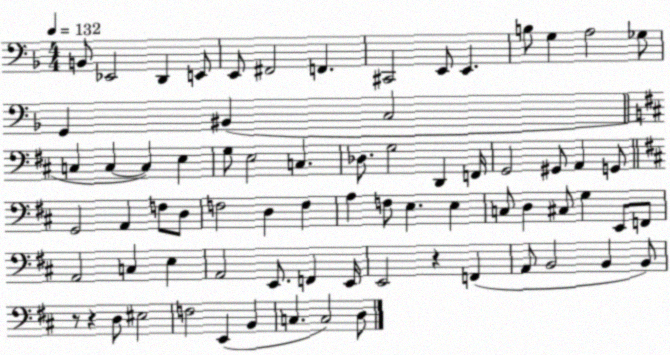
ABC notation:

X:1
T:
M:4/4
L:1/8
Q:1/4=132
K:F clef=bass
=B,, _E,,4 D,,2 =E,, | E,, ^F,,4 =F,,3 | ^C,,4 E,, E,,3 | =B, G,2 A,4 _G, |
G,,2 (^B,,2 C,4 ||
K:Bm clef=bass
=C,2 =C,2- =C,2) E,2 | G, E,4 =C,3 | _D,3/2 G,4 =D,,2 =F,,/2 | G,,4 ^G,, A,,2 =G,, ||
K:D clef=bass
G,,4 A,,2 =F, D, | =F,4 D,2 =F,2 | A,2 =F, E,3 E,2 | =C, D,2 ^C, G,2 E,, =F,, |
A,,4 =C,2 E,2 | A,,4 E,,3/2 =F,,2 E,,/2 | E,,4 z2 (=F,,2 | A,, B,,4 B,,2 B,,) |
z z2 D, ^E,4 | =F,4 (E,,2 B,,2 | =C,3 =C,4) D, |]